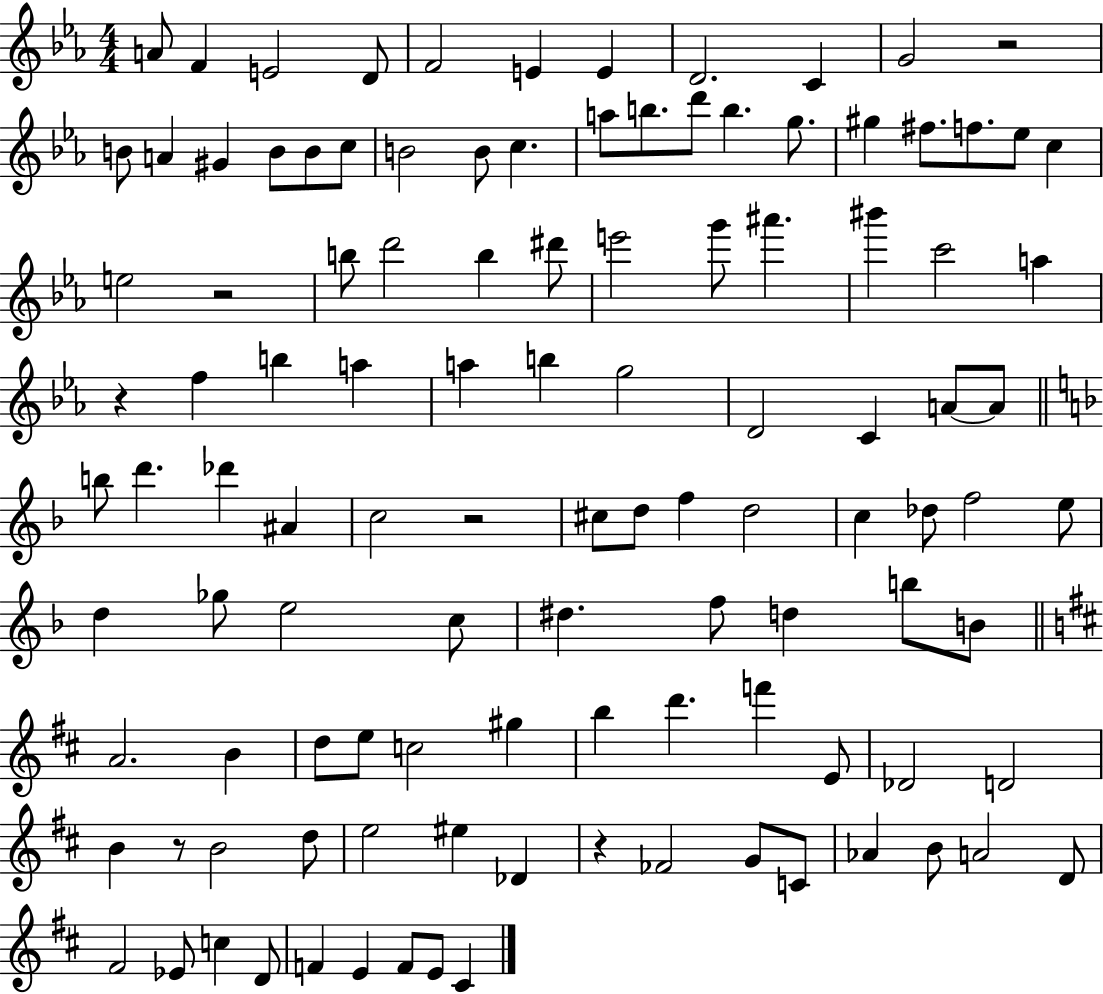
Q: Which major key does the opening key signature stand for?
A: Eb major